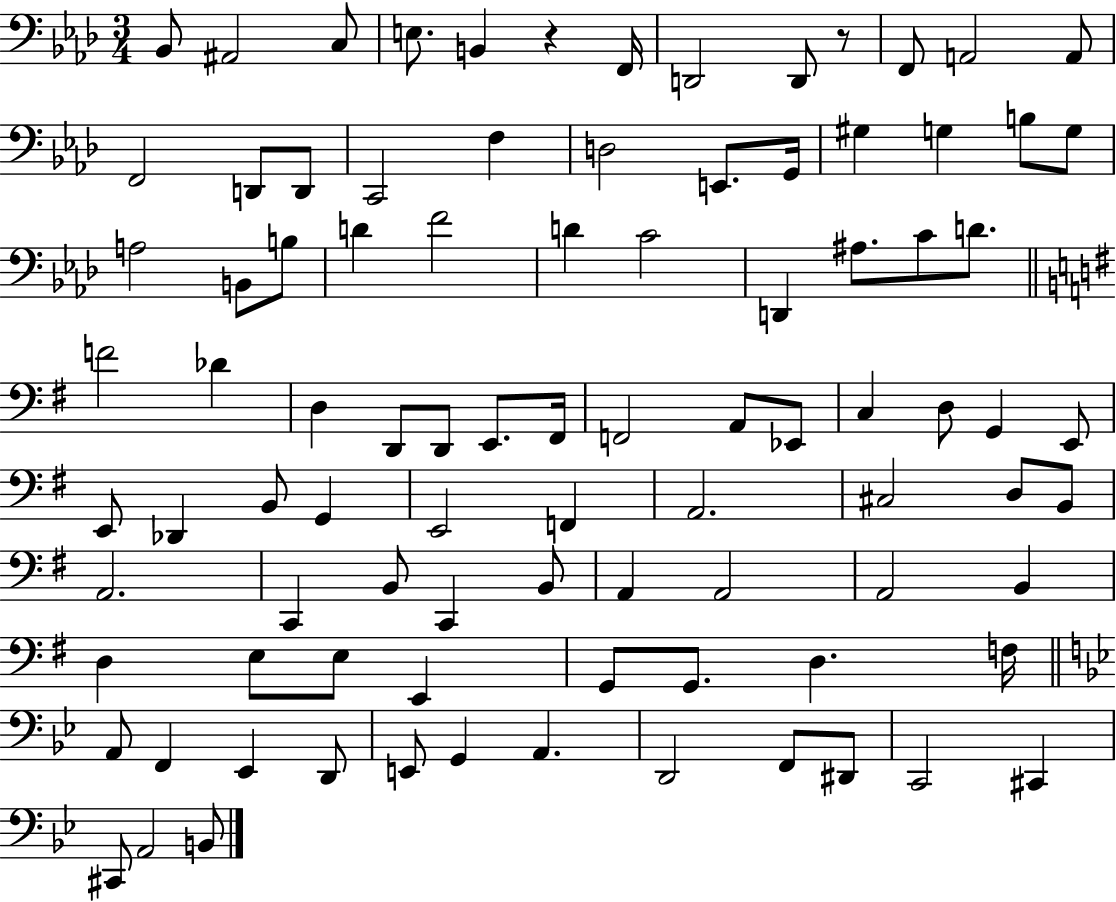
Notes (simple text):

Bb2/e A#2/h C3/e E3/e. B2/q R/q F2/s D2/h D2/e R/e F2/e A2/h A2/e F2/h D2/e D2/e C2/h F3/q D3/h E2/e. G2/s G#3/q G3/q B3/e G3/e A3/h B2/e B3/e D4/q F4/h D4/q C4/h D2/q A#3/e. C4/e D4/e. F4/h Db4/q D3/q D2/e D2/e E2/e. F#2/s F2/h A2/e Eb2/e C3/q D3/e G2/q E2/e E2/e Db2/q B2/e G2/q E2/h F2/q A2/h. C#3/h D3/e B2/e A2/h. C2/q B2/e C2/q B2/e A2/q A2/h A2/h B2/q D3/q E3/e E3/e E2/q G2/e G2/e. D3/q. F3/s A2/e F2/q Eb2/q D2/e E2/e G2/q A2/q. D2/h F2/e D#2/e C2/h C#2/q C#2/e A2/h B2/e